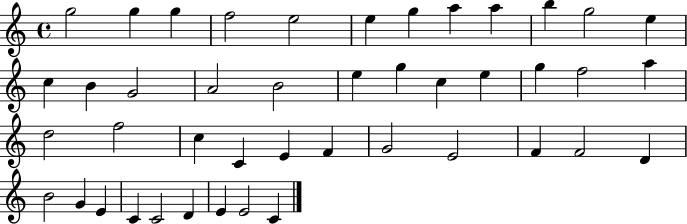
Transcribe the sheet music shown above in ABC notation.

X:1
T:
M:C
L:1/8
K:C
g4 g2 g2 | f4 e4 | e2 g2 a2 a2 | b2 g4 e2 |
c2 B2 G4 | A4 B4 | e2 g2 c2 e2 | g2 f4 a2 |
d4 f4 | c2 C2 E2 F2 | G4 E4 | F2 F4 D2 |
B4 G2 E2 | C2 C4 D2 | E2 E4 C2 |]